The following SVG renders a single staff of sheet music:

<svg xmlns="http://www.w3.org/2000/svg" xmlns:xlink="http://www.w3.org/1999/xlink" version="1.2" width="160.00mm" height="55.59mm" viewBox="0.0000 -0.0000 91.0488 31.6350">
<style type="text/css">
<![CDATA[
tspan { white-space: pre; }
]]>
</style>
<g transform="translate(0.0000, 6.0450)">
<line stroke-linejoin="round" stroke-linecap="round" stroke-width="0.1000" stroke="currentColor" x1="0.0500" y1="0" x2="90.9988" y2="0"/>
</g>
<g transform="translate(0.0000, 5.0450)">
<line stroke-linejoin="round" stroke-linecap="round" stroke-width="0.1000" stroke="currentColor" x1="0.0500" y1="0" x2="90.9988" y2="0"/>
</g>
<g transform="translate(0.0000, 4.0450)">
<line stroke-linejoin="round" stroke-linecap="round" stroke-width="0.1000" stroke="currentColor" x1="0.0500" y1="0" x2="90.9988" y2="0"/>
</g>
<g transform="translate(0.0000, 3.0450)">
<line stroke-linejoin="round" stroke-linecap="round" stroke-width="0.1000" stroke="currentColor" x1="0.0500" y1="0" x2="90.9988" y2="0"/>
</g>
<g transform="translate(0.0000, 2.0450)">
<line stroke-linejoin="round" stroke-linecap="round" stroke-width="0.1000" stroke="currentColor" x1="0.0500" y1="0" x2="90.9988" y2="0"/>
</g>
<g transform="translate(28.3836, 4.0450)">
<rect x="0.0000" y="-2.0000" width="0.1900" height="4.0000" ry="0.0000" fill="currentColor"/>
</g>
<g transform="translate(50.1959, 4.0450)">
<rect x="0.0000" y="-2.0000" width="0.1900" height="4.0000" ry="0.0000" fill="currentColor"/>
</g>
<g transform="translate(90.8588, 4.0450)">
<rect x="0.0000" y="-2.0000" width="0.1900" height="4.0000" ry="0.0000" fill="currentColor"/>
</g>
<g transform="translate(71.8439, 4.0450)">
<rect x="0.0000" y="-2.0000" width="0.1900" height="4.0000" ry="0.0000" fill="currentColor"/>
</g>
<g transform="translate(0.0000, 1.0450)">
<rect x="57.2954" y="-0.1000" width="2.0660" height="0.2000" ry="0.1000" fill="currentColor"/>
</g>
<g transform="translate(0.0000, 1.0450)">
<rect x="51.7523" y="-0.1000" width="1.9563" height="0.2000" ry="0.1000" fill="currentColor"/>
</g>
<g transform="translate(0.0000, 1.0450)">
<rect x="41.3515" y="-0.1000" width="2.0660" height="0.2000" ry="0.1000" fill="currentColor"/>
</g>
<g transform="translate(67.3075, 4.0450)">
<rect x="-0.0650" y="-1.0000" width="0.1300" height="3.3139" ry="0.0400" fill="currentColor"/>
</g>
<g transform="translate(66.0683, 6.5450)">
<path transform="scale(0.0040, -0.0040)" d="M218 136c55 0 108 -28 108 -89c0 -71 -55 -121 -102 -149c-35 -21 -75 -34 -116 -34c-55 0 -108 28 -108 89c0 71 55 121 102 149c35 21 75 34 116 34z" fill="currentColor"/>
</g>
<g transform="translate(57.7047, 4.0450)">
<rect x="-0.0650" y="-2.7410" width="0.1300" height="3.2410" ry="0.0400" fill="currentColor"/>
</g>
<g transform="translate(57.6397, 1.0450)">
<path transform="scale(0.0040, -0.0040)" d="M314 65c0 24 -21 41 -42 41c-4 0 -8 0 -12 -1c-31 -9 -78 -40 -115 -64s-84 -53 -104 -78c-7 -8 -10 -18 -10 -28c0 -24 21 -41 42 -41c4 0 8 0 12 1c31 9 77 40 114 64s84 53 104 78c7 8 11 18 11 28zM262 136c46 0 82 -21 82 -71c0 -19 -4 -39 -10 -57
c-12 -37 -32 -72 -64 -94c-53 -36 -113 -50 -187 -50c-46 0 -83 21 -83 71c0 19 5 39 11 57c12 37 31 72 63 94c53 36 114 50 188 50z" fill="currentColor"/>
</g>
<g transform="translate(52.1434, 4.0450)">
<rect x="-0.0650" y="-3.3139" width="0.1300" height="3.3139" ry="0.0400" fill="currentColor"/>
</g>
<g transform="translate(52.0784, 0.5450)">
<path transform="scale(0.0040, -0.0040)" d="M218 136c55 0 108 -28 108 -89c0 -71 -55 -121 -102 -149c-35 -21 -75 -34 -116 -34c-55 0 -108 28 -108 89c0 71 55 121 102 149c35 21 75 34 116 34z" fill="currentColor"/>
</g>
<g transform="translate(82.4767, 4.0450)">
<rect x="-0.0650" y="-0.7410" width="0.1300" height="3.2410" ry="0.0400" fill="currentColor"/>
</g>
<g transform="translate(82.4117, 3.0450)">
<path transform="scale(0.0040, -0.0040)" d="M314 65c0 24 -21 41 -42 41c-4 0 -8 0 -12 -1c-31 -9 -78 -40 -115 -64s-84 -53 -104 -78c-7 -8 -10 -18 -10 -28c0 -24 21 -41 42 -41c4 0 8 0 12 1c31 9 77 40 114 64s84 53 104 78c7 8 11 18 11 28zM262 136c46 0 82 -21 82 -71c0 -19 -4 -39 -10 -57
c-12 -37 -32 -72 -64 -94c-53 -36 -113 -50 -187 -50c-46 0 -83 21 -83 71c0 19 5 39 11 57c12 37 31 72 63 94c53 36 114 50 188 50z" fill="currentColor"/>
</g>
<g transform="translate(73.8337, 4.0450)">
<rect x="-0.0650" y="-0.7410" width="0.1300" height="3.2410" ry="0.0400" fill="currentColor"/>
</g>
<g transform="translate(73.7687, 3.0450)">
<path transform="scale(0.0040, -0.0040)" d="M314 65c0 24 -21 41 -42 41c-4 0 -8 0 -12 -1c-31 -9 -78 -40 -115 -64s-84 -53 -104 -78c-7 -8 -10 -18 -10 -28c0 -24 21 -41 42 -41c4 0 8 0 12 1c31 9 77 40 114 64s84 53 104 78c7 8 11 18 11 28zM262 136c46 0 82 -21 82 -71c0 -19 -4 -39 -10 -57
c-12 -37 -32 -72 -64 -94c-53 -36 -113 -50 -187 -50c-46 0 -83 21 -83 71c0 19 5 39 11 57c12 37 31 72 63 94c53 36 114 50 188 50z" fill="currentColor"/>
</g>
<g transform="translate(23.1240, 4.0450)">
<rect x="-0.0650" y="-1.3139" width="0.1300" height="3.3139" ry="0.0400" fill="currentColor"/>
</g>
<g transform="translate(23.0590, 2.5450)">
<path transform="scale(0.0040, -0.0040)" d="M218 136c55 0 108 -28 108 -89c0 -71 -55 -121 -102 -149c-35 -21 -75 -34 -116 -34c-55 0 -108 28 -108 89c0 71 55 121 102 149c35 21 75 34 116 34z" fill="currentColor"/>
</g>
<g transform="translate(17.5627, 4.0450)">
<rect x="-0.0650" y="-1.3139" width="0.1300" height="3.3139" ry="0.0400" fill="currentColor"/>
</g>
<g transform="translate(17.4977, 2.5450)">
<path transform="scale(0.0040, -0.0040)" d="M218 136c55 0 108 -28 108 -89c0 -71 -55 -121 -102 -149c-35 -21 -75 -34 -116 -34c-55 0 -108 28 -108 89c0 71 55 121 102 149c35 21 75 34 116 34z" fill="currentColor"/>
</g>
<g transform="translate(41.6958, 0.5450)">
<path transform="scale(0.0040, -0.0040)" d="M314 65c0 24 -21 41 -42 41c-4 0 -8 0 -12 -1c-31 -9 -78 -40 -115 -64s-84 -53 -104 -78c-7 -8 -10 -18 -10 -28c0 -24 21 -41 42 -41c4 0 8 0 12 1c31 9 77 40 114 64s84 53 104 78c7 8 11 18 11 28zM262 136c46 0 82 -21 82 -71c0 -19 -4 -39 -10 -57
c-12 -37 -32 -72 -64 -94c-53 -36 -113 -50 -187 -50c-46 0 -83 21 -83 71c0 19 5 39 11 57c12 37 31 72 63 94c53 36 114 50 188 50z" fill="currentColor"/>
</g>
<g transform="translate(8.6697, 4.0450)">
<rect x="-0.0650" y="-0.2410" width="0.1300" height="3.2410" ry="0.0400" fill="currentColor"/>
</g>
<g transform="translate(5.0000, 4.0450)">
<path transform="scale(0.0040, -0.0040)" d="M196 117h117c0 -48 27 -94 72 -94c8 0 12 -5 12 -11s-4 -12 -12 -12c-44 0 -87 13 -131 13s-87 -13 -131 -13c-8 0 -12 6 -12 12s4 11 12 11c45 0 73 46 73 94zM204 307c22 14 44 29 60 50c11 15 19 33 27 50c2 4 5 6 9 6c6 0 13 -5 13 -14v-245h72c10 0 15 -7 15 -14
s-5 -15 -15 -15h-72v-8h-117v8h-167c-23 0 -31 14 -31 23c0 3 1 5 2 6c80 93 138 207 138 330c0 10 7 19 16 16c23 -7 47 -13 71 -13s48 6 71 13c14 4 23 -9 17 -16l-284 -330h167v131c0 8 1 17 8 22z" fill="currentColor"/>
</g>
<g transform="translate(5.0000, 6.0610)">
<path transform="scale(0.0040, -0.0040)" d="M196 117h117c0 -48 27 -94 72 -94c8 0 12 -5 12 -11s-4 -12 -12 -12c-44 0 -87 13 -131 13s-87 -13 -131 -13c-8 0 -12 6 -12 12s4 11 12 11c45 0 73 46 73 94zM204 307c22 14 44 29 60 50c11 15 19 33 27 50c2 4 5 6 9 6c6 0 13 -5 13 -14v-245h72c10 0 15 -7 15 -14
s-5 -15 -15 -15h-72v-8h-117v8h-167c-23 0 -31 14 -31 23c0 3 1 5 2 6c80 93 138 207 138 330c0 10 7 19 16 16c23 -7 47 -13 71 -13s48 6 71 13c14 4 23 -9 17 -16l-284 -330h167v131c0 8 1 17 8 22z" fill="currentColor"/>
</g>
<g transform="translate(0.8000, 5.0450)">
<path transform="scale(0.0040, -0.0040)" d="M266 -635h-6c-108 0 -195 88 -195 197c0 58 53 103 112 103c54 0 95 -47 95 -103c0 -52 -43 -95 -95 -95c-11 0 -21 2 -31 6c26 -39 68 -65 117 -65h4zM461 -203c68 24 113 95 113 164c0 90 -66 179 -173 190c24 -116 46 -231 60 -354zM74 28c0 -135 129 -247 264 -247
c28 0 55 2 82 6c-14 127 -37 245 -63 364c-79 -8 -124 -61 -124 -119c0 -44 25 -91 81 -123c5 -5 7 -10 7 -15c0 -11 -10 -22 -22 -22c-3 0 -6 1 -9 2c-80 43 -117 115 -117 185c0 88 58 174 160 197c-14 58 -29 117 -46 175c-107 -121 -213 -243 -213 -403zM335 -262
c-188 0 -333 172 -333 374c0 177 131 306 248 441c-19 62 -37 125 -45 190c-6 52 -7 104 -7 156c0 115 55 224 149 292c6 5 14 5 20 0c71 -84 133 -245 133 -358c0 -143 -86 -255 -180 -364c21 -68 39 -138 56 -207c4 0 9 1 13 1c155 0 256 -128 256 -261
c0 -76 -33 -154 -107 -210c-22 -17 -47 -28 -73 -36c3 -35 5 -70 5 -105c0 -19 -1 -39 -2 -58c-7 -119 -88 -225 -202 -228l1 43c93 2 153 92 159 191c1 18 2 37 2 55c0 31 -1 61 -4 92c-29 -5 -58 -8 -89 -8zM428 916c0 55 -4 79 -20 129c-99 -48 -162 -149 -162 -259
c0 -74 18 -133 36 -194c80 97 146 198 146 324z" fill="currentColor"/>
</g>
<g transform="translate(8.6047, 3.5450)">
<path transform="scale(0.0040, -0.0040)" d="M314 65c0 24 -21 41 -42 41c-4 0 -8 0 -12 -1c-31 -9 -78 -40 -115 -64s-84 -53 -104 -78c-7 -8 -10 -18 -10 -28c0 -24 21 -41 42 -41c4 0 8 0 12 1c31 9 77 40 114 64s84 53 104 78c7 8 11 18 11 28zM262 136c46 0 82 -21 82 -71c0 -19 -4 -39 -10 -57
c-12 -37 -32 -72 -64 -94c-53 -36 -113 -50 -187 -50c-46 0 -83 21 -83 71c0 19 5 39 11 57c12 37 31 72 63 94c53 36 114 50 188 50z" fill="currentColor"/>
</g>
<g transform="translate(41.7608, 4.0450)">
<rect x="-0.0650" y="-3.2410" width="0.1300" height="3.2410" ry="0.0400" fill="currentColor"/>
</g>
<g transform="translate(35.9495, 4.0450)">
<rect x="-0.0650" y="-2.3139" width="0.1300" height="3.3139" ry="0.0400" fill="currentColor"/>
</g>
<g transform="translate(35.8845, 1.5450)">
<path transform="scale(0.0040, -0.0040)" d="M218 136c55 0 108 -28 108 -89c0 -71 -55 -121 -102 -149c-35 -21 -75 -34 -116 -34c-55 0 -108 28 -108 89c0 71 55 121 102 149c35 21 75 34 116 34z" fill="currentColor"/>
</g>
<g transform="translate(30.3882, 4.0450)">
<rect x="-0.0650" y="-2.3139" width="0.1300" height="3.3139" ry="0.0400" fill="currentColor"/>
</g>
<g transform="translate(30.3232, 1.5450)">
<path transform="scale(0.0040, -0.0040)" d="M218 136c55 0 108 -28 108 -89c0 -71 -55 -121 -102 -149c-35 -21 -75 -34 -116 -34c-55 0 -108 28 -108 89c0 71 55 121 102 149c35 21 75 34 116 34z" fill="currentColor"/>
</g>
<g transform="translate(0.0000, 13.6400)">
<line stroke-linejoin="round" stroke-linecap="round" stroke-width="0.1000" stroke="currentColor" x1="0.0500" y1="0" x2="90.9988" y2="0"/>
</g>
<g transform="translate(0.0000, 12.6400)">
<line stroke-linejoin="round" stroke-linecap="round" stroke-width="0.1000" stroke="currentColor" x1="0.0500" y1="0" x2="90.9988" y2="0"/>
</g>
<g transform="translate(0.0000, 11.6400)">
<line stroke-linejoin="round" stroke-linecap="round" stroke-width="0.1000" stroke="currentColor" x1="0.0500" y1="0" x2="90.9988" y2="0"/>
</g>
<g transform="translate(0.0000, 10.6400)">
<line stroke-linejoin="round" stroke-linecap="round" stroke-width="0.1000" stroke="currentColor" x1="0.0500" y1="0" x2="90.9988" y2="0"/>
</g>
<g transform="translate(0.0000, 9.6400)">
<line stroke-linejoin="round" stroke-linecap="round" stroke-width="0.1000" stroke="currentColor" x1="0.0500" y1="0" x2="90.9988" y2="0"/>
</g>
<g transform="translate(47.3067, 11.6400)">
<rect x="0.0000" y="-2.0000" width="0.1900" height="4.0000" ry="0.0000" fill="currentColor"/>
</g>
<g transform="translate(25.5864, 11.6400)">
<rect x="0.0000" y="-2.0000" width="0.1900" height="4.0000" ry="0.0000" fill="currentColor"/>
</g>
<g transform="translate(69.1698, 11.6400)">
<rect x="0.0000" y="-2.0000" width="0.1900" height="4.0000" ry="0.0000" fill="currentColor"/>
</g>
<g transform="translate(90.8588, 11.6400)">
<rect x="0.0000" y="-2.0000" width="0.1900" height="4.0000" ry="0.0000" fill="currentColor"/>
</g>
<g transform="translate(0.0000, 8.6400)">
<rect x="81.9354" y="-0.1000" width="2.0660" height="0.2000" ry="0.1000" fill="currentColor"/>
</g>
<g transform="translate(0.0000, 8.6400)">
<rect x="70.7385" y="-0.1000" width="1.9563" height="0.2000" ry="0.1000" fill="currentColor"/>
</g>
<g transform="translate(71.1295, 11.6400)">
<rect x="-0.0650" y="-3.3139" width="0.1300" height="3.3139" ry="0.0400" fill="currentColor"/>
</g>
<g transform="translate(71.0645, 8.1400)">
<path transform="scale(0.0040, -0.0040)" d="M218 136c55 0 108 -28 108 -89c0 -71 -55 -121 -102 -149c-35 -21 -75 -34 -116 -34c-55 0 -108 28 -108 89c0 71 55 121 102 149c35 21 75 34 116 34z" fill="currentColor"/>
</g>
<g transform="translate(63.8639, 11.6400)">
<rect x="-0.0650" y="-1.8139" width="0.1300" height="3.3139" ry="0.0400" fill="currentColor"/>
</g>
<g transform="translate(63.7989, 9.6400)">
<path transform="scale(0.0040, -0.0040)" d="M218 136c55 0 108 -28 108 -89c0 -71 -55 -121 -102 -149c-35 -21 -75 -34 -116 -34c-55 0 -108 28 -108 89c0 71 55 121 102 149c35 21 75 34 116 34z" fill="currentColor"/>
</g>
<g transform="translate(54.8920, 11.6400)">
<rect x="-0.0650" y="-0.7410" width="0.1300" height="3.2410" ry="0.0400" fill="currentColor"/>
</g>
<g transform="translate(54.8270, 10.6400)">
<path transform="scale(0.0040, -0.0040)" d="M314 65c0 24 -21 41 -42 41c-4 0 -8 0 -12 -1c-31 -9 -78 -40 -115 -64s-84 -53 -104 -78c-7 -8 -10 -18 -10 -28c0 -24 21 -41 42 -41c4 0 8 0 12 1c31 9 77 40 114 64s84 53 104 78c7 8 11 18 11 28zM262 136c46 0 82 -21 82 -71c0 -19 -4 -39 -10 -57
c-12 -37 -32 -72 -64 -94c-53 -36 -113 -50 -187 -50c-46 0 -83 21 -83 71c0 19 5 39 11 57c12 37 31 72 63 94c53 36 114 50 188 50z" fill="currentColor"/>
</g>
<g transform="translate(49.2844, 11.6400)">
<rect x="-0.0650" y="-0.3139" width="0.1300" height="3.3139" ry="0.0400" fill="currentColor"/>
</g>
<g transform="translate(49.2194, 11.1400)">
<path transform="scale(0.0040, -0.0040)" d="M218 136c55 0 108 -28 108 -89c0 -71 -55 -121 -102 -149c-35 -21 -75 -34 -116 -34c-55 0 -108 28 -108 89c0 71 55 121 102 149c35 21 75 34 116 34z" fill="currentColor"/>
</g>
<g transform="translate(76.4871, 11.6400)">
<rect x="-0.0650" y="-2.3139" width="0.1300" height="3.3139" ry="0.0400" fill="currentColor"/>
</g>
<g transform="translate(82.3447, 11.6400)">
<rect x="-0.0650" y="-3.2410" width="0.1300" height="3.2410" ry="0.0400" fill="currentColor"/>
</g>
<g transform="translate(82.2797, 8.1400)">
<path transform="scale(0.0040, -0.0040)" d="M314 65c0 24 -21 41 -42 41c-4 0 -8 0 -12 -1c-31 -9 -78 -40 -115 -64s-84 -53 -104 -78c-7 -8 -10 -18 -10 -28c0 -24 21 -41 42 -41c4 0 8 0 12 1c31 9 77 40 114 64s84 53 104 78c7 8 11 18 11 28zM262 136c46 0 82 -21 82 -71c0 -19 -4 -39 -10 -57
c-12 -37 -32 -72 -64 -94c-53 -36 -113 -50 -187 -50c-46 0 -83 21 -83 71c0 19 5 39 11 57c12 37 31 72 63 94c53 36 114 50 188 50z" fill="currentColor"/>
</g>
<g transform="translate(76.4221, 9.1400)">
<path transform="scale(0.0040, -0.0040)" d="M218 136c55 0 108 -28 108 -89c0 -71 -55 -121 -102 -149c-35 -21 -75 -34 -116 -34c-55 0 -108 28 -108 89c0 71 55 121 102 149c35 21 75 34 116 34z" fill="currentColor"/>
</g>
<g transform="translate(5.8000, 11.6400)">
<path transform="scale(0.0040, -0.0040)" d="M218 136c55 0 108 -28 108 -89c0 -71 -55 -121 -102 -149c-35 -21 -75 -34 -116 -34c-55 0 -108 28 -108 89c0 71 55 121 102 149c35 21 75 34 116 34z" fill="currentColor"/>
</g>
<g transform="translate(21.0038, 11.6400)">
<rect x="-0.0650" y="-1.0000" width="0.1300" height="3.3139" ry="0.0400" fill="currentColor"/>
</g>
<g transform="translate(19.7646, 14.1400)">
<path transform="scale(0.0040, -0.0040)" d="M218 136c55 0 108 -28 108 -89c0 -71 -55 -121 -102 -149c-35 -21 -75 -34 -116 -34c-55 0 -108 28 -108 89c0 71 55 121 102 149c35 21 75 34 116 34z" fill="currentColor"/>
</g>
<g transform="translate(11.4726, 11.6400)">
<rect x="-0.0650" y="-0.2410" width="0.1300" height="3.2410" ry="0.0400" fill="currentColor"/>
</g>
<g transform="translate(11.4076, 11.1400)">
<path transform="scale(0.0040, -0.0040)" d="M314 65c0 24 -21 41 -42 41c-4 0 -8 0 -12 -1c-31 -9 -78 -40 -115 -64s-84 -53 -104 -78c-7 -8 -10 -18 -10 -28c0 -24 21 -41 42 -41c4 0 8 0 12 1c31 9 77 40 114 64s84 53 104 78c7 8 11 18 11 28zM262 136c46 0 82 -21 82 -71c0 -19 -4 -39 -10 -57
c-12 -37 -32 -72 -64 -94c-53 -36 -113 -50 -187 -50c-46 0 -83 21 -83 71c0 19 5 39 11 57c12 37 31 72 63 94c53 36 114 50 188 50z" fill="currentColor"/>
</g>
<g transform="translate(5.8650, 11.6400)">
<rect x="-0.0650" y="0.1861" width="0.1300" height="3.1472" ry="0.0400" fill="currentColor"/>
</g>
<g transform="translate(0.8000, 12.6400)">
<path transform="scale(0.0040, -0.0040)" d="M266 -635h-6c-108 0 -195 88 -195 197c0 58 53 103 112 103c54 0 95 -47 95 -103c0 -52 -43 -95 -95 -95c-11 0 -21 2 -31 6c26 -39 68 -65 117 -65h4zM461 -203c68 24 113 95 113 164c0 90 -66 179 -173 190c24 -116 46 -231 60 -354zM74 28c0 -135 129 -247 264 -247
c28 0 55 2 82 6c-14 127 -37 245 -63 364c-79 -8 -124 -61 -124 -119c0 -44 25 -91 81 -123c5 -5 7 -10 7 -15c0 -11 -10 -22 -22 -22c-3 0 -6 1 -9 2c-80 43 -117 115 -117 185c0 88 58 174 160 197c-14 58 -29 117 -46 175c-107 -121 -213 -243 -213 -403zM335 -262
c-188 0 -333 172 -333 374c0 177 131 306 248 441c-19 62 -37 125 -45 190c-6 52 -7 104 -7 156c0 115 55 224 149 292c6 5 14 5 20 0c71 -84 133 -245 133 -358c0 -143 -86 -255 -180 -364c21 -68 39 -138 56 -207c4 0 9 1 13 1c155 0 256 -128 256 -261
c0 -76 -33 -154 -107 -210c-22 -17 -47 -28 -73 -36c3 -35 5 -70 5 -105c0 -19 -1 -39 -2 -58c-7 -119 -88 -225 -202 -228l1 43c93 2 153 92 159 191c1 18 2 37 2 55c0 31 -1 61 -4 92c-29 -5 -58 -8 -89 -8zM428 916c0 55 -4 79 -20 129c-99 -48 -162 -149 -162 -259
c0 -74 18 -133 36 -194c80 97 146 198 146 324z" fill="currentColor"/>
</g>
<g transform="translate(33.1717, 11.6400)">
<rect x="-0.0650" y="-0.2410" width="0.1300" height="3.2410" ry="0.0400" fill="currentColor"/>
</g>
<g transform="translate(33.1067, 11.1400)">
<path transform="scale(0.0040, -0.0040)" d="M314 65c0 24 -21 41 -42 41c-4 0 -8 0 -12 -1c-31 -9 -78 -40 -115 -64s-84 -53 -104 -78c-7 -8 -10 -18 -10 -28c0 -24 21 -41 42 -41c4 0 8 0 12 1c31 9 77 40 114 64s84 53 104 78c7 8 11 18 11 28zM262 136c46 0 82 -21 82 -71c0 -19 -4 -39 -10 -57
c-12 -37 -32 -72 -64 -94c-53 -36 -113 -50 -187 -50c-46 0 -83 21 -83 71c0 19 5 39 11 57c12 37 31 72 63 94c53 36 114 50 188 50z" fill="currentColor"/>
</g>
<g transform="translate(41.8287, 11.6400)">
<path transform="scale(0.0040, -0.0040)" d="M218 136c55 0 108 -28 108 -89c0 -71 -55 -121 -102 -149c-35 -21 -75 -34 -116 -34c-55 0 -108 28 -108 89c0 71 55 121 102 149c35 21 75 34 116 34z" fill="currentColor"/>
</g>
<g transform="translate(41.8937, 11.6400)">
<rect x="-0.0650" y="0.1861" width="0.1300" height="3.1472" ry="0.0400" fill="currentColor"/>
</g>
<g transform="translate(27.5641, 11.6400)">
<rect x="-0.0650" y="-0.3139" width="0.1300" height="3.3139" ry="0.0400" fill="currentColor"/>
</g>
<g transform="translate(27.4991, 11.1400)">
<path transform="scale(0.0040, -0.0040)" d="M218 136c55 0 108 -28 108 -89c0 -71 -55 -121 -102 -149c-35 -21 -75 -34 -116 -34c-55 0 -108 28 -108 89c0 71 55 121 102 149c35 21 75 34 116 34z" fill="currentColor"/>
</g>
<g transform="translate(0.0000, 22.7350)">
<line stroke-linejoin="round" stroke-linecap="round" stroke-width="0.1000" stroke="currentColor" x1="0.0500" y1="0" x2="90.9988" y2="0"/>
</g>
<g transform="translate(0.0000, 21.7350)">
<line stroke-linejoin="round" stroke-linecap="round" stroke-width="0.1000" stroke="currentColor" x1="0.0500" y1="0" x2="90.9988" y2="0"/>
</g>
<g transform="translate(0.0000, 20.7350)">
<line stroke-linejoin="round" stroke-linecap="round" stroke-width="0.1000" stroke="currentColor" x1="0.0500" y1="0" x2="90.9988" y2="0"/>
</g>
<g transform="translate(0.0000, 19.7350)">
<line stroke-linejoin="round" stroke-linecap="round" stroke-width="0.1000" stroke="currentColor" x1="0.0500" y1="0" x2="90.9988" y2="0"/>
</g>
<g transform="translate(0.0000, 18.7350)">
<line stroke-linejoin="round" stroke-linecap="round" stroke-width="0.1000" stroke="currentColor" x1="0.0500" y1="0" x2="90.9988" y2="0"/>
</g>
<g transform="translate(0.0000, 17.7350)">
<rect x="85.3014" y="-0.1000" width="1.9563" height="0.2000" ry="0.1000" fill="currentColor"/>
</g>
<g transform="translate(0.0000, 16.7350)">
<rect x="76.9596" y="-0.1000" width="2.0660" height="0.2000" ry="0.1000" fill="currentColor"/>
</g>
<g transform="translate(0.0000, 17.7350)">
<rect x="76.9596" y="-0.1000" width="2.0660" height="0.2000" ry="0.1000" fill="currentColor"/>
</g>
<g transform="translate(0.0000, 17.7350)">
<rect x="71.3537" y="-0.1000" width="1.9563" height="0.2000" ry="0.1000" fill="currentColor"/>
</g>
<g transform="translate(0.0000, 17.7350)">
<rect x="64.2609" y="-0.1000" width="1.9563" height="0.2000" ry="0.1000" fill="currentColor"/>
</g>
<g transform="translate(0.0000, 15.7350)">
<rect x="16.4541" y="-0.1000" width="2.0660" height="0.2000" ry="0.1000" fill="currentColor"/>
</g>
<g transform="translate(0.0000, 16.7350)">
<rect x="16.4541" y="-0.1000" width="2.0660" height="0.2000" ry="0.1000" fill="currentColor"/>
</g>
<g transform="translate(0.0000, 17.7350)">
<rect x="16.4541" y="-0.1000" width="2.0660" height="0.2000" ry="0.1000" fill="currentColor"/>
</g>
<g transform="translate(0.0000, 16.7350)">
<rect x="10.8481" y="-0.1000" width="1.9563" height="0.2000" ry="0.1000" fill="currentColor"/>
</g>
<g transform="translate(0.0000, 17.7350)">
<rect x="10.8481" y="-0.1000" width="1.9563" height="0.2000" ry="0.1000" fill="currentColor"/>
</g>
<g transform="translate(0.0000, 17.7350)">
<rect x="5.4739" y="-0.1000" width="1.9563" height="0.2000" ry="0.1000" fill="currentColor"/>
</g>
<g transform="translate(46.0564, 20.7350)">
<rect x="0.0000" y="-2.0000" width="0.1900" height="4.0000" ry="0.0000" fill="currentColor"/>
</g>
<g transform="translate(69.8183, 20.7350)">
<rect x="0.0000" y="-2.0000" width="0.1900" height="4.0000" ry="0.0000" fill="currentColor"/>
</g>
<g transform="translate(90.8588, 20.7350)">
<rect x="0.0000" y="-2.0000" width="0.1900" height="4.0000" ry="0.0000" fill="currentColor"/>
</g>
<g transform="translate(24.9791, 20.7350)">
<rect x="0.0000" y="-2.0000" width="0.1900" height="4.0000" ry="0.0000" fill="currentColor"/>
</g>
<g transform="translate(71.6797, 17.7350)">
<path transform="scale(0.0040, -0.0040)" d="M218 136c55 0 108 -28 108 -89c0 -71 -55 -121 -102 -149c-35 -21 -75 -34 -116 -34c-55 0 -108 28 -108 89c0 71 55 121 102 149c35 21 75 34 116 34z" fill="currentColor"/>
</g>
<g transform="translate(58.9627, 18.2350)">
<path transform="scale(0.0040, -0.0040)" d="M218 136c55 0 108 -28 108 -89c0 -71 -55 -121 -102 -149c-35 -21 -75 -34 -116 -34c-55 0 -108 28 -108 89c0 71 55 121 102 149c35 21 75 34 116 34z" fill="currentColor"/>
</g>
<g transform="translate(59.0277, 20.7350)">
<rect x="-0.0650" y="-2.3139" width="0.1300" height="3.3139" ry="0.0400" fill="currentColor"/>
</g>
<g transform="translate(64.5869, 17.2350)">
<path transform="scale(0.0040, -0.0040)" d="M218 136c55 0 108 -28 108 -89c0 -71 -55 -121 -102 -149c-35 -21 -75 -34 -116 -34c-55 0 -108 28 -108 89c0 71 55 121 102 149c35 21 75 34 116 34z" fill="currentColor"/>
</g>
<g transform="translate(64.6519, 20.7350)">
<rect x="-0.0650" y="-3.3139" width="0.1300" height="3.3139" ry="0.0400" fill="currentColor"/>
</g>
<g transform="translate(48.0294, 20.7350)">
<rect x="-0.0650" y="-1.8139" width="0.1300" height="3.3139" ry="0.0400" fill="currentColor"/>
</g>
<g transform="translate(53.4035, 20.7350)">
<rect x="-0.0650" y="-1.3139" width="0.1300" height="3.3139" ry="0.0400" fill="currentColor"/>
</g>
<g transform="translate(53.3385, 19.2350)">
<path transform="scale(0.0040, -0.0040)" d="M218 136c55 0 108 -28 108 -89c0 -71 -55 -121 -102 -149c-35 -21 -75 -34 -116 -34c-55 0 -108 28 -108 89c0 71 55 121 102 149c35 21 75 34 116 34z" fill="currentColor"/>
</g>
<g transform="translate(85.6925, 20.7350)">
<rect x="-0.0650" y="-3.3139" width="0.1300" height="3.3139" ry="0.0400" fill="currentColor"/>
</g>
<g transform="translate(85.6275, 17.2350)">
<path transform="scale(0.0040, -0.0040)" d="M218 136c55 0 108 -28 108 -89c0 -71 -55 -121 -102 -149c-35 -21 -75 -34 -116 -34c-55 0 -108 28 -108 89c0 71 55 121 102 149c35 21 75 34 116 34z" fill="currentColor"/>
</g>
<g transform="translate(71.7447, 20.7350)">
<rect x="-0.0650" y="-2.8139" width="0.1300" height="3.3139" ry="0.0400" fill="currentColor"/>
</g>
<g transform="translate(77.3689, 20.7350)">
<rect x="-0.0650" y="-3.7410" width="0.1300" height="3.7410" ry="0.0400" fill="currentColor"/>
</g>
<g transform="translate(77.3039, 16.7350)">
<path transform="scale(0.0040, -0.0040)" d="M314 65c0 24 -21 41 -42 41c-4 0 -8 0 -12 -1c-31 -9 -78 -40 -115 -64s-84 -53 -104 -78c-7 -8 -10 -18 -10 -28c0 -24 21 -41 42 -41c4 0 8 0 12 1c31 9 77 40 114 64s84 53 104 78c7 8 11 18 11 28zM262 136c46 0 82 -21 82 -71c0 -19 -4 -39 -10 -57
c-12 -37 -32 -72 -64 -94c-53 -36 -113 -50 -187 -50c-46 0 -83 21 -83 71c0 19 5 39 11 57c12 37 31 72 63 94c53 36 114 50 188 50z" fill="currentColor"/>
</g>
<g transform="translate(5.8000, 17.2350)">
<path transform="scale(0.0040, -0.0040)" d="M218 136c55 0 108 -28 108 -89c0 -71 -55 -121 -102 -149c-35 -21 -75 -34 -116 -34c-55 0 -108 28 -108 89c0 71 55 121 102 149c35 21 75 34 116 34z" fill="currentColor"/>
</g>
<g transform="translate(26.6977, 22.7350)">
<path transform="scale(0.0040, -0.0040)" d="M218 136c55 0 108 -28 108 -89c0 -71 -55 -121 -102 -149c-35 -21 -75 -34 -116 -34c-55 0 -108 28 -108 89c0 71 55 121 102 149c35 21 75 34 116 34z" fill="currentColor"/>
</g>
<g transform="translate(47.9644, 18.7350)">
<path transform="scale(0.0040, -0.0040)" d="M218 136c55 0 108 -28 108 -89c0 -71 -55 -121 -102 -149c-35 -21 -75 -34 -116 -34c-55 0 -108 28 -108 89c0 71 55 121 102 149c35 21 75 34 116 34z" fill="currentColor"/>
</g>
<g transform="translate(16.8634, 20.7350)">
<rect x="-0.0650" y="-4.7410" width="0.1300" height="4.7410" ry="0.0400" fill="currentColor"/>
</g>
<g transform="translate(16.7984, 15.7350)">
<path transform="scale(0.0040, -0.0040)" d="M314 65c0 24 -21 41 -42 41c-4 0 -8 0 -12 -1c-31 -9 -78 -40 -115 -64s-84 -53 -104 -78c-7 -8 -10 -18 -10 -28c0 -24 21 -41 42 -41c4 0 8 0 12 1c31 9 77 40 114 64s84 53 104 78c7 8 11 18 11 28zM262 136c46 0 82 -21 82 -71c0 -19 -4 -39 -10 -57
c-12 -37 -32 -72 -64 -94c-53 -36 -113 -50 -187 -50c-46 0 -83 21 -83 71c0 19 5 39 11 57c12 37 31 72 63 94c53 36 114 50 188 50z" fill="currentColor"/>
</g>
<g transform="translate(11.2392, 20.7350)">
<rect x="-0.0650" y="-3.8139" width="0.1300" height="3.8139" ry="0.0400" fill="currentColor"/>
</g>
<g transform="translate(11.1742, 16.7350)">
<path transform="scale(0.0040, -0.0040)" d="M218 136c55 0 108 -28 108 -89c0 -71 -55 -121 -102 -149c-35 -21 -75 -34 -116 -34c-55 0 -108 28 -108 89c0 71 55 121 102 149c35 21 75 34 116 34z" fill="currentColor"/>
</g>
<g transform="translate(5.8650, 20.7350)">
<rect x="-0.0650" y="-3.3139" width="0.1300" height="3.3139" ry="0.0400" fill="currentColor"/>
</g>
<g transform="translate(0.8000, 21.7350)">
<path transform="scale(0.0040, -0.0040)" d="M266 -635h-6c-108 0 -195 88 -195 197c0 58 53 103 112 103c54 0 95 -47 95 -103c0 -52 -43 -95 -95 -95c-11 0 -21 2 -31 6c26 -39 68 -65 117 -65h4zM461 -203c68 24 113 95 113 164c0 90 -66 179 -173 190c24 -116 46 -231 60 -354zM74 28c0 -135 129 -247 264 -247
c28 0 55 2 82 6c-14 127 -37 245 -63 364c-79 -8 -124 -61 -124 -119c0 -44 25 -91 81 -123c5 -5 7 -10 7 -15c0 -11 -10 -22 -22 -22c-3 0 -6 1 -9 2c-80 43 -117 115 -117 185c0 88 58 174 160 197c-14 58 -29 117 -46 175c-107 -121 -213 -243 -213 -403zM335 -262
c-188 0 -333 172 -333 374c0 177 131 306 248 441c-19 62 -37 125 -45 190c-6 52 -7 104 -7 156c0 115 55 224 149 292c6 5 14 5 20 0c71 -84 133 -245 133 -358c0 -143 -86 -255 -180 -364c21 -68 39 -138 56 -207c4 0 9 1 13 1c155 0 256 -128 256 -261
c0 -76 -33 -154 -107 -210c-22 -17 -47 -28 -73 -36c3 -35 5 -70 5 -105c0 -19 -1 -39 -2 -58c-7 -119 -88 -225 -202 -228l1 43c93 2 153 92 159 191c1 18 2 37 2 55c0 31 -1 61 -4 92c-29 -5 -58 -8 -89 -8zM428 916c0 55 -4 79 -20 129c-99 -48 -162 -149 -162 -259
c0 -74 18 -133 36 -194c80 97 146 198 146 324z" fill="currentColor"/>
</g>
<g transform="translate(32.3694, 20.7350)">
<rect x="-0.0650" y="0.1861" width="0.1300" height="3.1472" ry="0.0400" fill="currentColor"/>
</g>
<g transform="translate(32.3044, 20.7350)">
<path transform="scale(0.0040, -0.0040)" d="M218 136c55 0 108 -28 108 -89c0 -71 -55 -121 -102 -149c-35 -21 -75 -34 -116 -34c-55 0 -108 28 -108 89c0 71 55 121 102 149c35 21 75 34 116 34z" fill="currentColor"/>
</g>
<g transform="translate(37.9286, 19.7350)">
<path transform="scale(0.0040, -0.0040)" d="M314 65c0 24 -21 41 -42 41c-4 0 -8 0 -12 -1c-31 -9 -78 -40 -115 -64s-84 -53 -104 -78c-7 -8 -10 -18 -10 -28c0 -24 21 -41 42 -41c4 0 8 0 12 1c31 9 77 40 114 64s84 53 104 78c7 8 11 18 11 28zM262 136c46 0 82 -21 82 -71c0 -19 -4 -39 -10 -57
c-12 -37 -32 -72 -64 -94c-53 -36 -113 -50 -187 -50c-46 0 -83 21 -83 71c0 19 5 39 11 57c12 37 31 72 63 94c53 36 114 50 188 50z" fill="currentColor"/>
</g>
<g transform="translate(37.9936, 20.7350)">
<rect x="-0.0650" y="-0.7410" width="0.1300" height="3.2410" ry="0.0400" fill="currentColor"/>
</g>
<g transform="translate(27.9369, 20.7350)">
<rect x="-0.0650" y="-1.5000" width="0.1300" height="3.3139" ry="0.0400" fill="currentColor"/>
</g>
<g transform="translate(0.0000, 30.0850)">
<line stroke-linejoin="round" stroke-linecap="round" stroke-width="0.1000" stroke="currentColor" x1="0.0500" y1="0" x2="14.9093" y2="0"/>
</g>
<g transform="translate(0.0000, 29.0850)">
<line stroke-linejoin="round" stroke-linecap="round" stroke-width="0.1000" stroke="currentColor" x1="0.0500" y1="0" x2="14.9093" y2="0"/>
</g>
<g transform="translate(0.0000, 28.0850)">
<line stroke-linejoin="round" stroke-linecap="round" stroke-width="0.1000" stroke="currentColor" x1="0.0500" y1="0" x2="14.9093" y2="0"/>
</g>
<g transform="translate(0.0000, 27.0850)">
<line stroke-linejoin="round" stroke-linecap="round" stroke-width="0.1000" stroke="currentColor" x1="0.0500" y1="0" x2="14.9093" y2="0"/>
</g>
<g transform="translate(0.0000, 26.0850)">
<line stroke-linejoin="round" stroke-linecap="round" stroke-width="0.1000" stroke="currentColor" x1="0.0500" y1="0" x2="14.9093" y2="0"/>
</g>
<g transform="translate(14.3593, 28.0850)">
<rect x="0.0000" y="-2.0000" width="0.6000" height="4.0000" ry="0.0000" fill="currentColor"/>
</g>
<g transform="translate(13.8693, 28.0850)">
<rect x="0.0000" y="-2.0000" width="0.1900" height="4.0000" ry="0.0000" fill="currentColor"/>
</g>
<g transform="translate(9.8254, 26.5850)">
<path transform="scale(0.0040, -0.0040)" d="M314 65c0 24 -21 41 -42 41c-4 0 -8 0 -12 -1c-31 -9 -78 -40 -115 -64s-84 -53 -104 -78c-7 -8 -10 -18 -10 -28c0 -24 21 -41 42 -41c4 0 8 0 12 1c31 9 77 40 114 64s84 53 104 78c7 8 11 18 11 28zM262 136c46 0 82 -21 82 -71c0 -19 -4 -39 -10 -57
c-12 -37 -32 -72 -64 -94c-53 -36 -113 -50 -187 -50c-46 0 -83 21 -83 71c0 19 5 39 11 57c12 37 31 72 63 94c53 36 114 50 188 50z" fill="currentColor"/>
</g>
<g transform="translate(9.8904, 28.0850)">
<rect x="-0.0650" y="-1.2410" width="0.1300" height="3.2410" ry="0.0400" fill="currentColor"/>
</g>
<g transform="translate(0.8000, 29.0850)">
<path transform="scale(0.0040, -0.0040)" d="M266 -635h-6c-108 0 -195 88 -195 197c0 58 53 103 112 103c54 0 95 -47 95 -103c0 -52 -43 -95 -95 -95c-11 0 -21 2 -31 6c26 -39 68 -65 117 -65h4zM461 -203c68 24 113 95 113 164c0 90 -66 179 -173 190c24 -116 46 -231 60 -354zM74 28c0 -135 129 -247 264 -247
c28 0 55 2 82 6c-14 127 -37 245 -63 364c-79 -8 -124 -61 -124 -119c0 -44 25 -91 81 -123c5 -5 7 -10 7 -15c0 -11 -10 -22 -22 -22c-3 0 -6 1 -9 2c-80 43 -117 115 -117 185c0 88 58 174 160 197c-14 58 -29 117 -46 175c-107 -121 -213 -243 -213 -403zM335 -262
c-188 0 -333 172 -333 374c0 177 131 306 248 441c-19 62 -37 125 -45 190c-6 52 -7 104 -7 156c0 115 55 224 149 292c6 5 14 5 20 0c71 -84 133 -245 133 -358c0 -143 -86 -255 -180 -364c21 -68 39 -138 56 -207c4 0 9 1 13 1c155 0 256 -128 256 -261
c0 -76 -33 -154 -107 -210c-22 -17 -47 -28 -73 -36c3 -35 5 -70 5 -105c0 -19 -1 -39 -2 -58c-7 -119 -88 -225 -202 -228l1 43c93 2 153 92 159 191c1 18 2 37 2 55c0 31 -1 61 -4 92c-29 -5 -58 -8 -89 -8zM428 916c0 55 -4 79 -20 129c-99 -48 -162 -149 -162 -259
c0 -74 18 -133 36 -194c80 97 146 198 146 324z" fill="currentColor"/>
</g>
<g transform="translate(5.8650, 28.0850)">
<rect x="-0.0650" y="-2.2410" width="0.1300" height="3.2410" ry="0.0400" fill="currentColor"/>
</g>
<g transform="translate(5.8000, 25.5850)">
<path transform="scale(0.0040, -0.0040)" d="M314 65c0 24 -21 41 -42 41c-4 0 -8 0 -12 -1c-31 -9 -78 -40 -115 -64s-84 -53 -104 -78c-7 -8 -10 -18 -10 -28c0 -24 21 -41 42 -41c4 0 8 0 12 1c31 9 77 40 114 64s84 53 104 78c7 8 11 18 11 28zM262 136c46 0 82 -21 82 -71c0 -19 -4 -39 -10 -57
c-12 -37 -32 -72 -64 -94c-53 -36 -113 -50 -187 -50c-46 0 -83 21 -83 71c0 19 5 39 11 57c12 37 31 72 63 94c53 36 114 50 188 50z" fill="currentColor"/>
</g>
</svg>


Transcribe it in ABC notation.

X:1
T:
M:4/4
L:1/8
K:C
c4 e2 e2 | g2 g2 b4 | b2 a4 D2 | d4 d4 |
B2 c4 D2 | c2 c4 B2 | c2 d4 f2 | b2 g2 b4 |
b2 c'2 e'4 | E2 B2 d4 | f2 e2 g2 b2 | a2 c'4 b2 |
g4 e4 |]